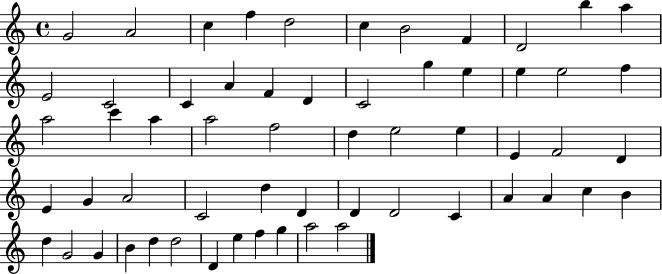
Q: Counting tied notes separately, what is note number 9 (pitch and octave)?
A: D4